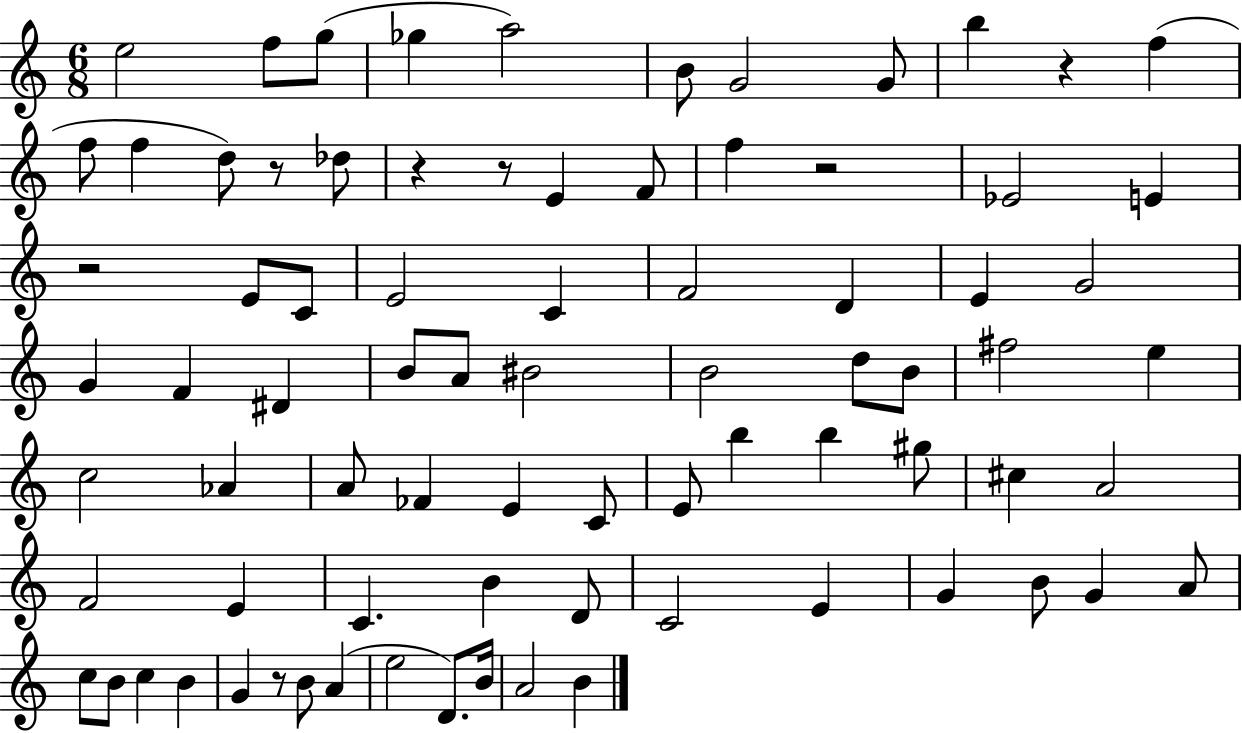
E5/h F5/e G5/e Gb5/q A5/h B4/e G4/h G4/e B5/q R/q F5/q F5/e F5/q D5/e R/e Db5/e R/q R/e E4/q F4/e F5/q R/h Eb4/h E4/q R/h E4/e C4/e E4/h C4/q F4/h D4/q E4/q G4/h G4/q F4/q D#4/q B4/e A4/e B#4/h B4/h D5/e B4/e F#5/h E5/q C5/h Ab4/q A4/e Fb4/q E4/q C4/e E4/e B5/q B5/q G#5/e C#5/q A4/h F4/h E4/q C4/q. B4/q D4/e C4/h E4/q G4/q B4/e G4/q A4/e C5/e B4/e C5/q B4/q G4/q R/e B4/e A4/q E5/h D4/e. B4/s A4/h B4/q